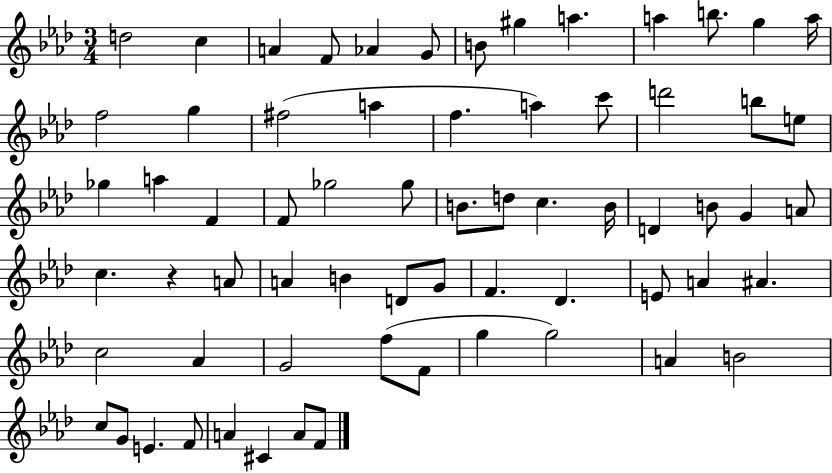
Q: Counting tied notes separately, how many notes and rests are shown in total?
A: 66